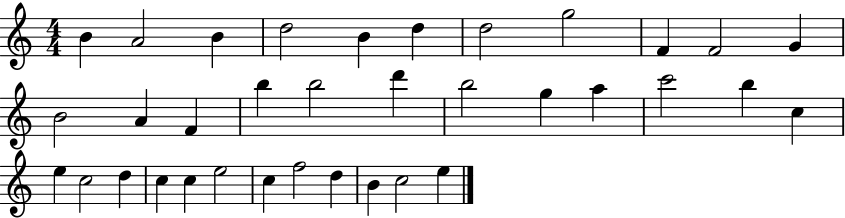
{
  \clef treble
  \numericTimeSignature
  \time 4/4
  \key c \major
  b'4 a'2 b'4 | d''2 b'4 d''4 | d''2 g''2 | f'4 f'2 g'4 | \break b'2 a'4 f'4 | b''4 b''2 d'''4 | b''2 g''4 a''4 | c'''2 b''4 c''4 | \break e''4 c''2 d''4 | c''4 c''4 e''2 | c''4 f''2 d''4 | b'4 c''2 e''4 | \break \bar "|."
}